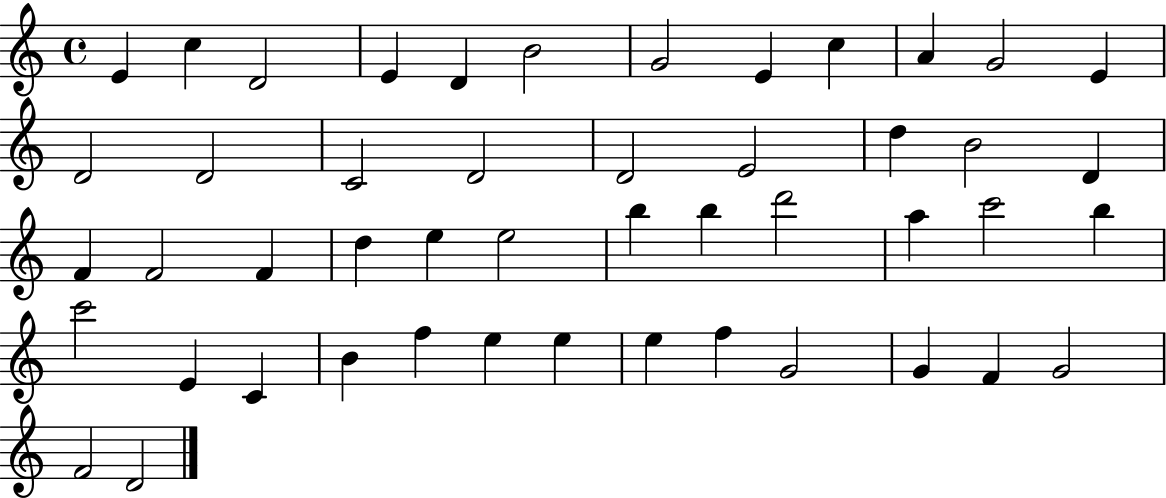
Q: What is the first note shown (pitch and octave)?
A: E4